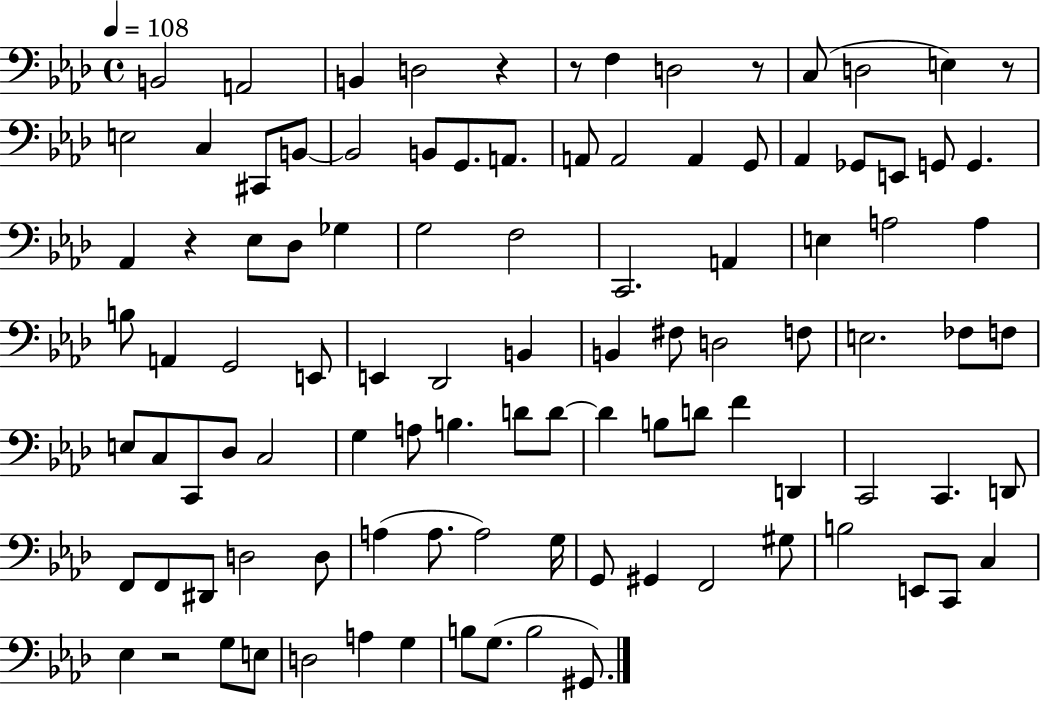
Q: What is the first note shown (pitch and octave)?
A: B2